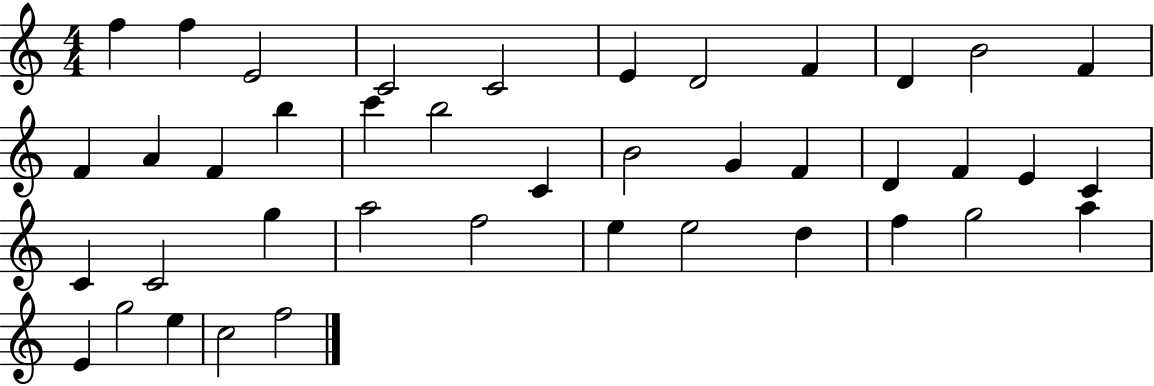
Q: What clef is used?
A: treble